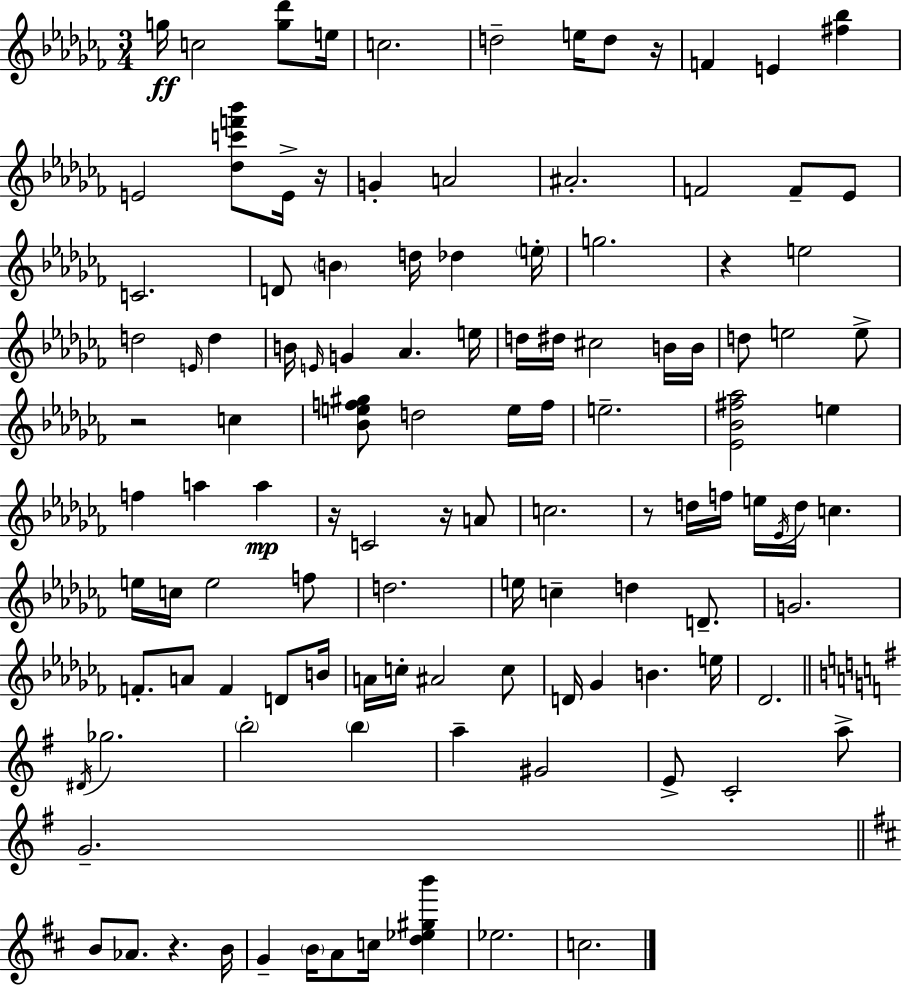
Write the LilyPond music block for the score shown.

{
  \clef treble
  \numericTimeSignature
  \time 3/4
  \key aes \minor
  g''16\ff c''2 <g'' des'''>8 e''16 | c''2. | d''2-- e''16 d''8 r16 | f'4 e'4 <fis'' bes''>4 | \break e'2 <des'' c''' f''' bes'''>8 e'16-> r16 | g'4-. a'2 | ais'2.-. | f'2 f'8-- ees'8 | \break c'2. | d'8 \parenthesize b'4 d''16 des''4 \parenthesize e''16-. | g''2. | r4 e''2 | \break d''2 \grace { e'16 } d''4 | b'16 \grace { e'16 } g'4 aes'4. e''16 | d''16 dis''16 cis''2 b'16 b'16 | d''8 e''2 e''8-> | \break r2 c''4 | <bes' e'' f'' gis''>8 d''2 e''16 f''16 | e''2.-- | <ees' bes' fis'' aes''>2 e''4 | \break f''4 a''4 a''4\mp | r16 c'2 r16 a'8 | c''2. | r8 d''16 f''16 e''16 \acciaccatura { ees'16 } d''16 c''4. | \break e''16 c''16 e''2 f''8 | d''2. | e''16 c''4-- d''4 d'8.-- | g'2. | \break f'8.-. a'8 f'4 d'8 b'16 | a'16 c''16-. ais'2 c''8 | d'16 ges'4 b'4. e''16 | des'2. | \break \bar "||" \break \key g \major \acciaccatura { dis'16 } ges''2. | \parenthesize b''2-. \parenthesize b''4 | a''4-- gis'2 | e'8-> c'2-. a''8-> | \break g'2.-- | \bar "||" \break \key d \major b'8 aes'8. r4. b'16 | g'4-- \parenthesize b'16 a'8 c''16 <d'' ees'' gis'' b'''>4 | ees''2. | c''2. | \break \bar "|."
}